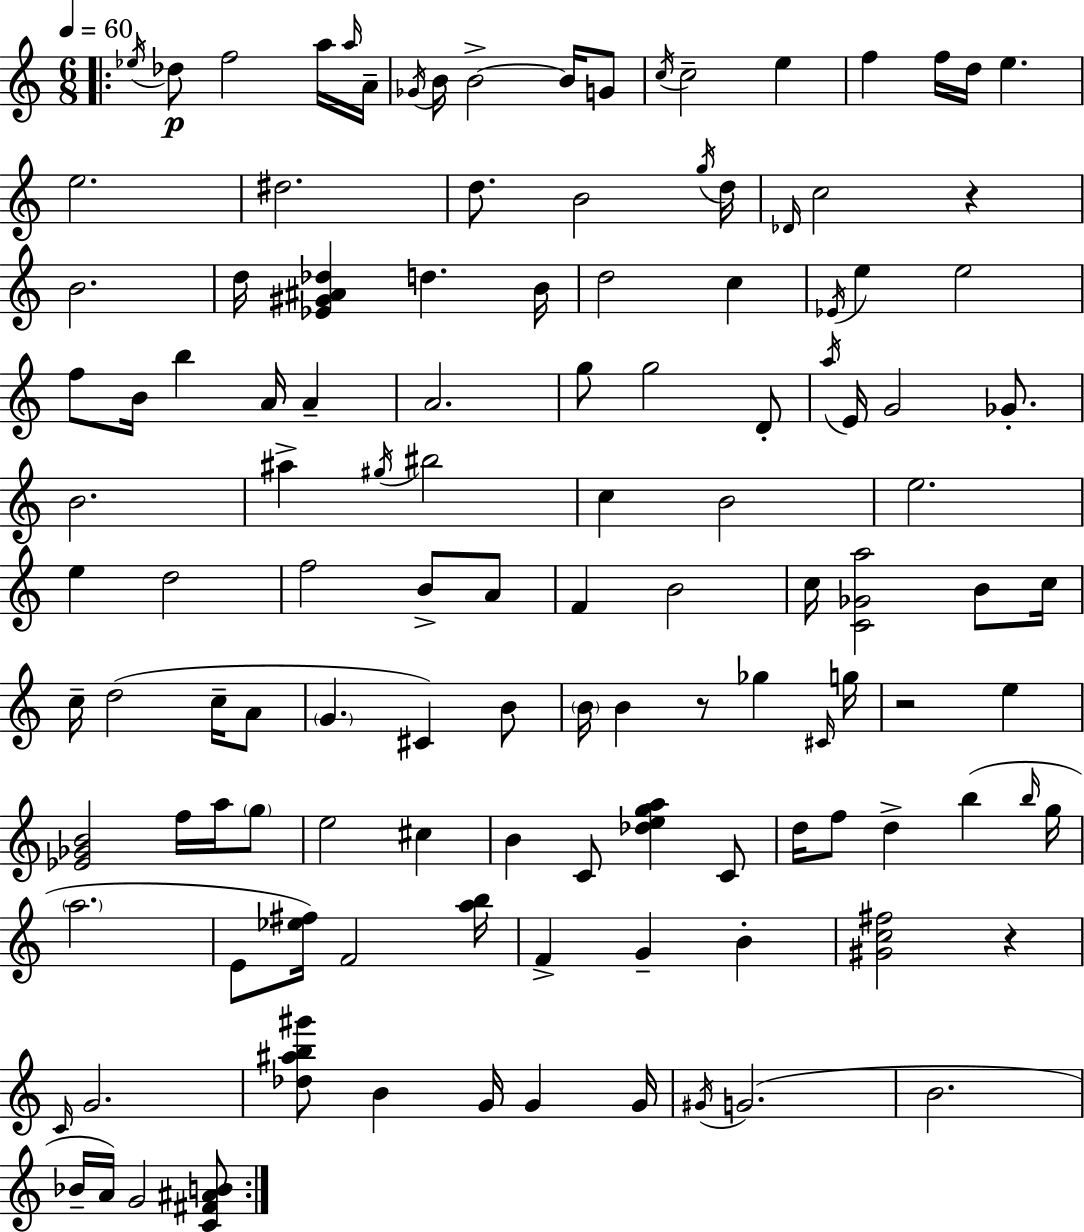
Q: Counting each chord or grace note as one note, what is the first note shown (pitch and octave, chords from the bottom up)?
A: Eb5